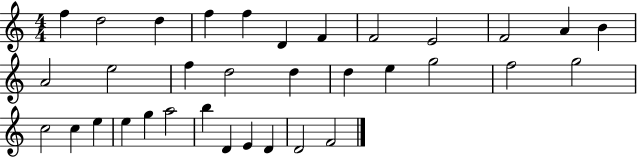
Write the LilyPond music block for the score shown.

{
  \clef treble
  \numericTimeSignature
  \time 4/4
  \key c \major
  f''4 d''2 d''4 | f''4 f''4 d'4 f'4 | f'2 e'2 | f'2 a'4 b'4 | \break a'2 e''2 | f''4 d''2 d''4 | d''4 e''4 g''2 | f''2 g''2 | \break c''2 c''4 e''4 | e''4 g''4 a''2 | b''4 d'4 e'4 d'4 | d'2 f'2 | \break \bar "|."
}